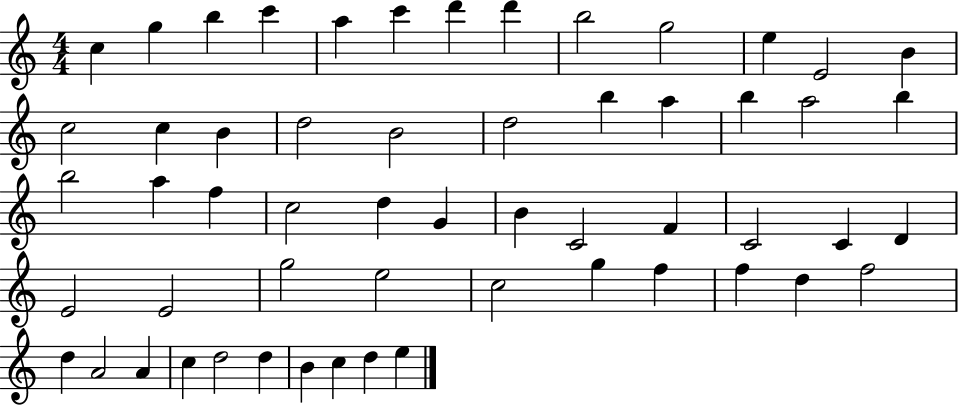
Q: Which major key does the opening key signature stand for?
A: C major